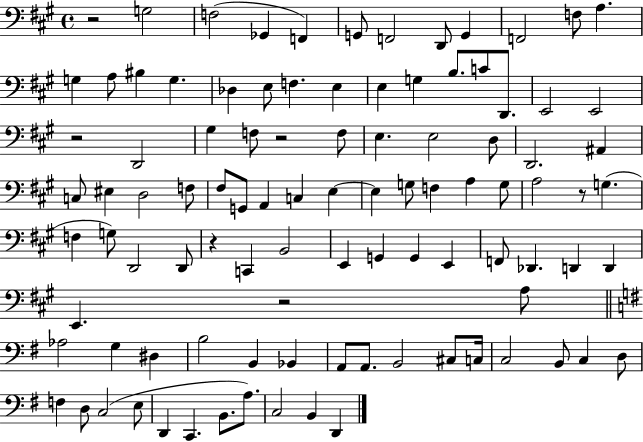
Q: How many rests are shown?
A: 6